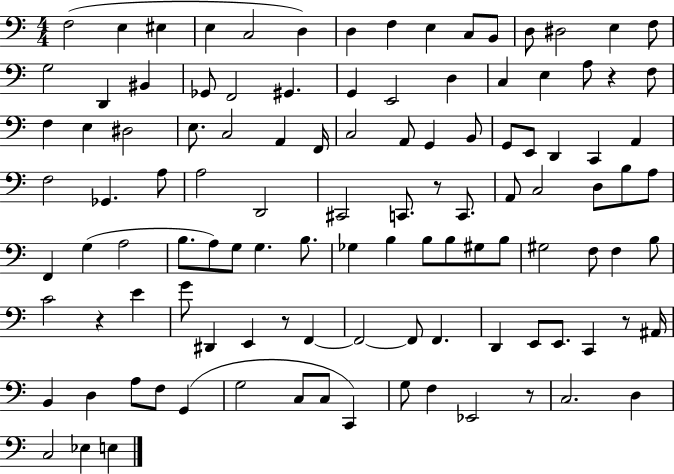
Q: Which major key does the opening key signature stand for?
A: C major